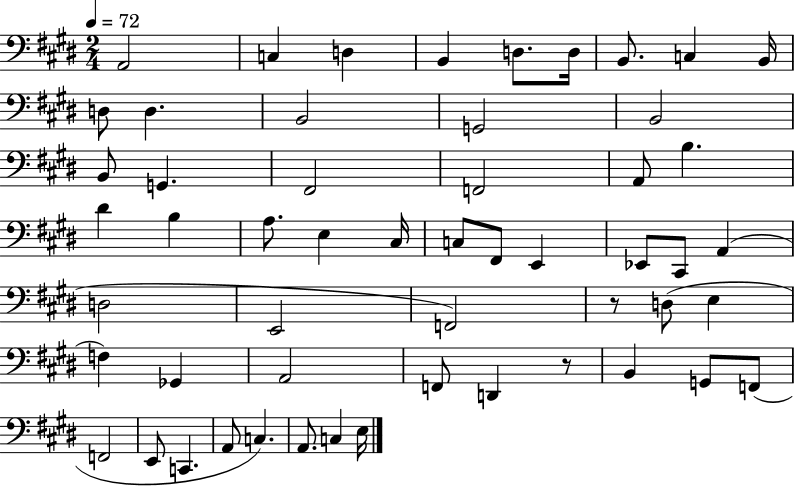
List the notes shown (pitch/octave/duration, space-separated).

A2/h C3/q D3/q B2/q D3/e. D3/s B2/e. C3/q B2/s D3/e D3/q. B2/h G2/h B2/h B2/e G2/q. F#2/h F2/h A2/e B3/q. D#4/q B3/q A3/e. E3/q C#3/s C3/e F#2/e E2/q Eb2/e C#2/e A2/q D3/h E2/h F2/h R/e D3/e E3/q F3/q Gb2/q A2/h F2/e D2/q R/e B2/q G2/e F2/e F2/h E2/e C2/q. A2/e C3/q. A2/e. C3/q E3/s